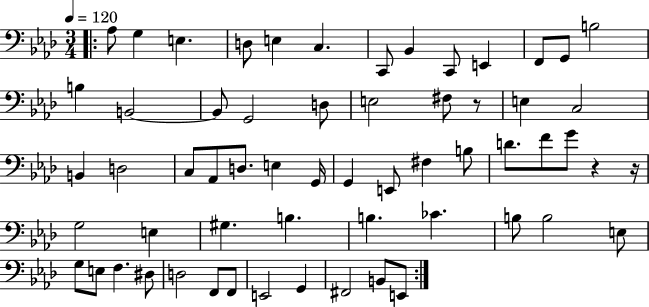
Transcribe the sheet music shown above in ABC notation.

X:1
T:
M:3/4
L:1/8
Q:1/4=120
K:Ab clef=bass
|: A, G,2 =E,3 | =D, =E,2 C,3 | C,, B,,2 C,, =E,,2 | F,, G,, =B,4 |
=B,2 =B,,4- | =B,, G,,4 =D, | =E,4 ^F, z | =E,2 C,4 |
=B,,2 =D,4 | C, A,, =D,3/2 =E,2 G,,/2 | G,,2 =E,, ^F,2 =B, | =D3/2 F G z2 z/2 |
G,4 =E,2 | ^G,3 =B,3 | =B,3 _C3 | =B, =B,4 =E, |
G, =E, F,3 ^D, | =D,4 F,, F,, | =E,,4 G,,2 | ^F,,4 =B,, =E,, :|